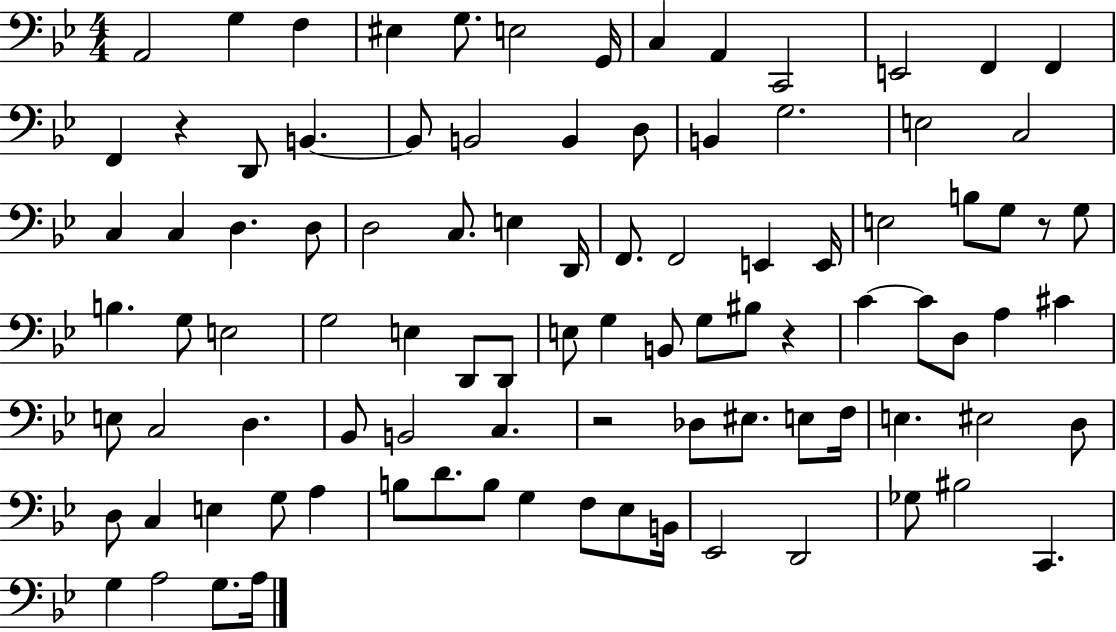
{
  \clef bass
  \numericTimeSignature
  \time 4/4
  \key bes \major
  a,2 g4 f4 | eis4 g8. e2 g,16 | c4 a,4 c,2 | e,2 f,4 f,4 | \break f,4 r4 d,8 b,4.~ | b,8 b,2 b,4 d8 | b,4 g2. | e2 c2 | \break c4 c4 d4. d8 | d2 c8. e4 d,16 | f,8. f,2 e,4 e,16 | e2 b8 g8 r8 g8 | \break b4. g8 e2 | g2 e4 d,8 d,8 | e8 g4 b,8 g8 bis8 r4 | c'4~ c'8 d8 a4 cis'4 | \break e8 c2 d4. | bes,8 b,2 c4. | r2 des8 eis8. e8 f16 | e4. eis2 d8 | \break d8 c4 e4 g8 a4 | b8 d'8. b8 g4 f8 ees8 b,16 | ees,2 d,2 | ges8 bis2 c,4. | \break g4 a2 g8. a16 | \bar "|."
}